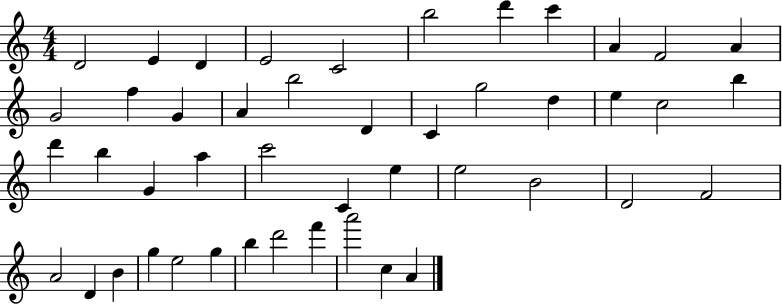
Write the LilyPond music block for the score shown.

{
  \clef treble
  \numericTimeSignature
  \time 4/4
  \key c \major
  d'2 e'4 d'4 | e'2 c'2 | b''2 d'''4 c'''4 | a'4 f'2 a'4 | \break g'2 f''4 g'4 | a'4 b''2 d'4 | c'4 g''2 d''4 | e''4 c''2 b''4 | \break d'''4 b''4 g'4 a''4 | c'''2 c'4 e''4 | e''2 b'2 | d'2 f'2 | \break a'2 d'4 b'4 | g''4 e''2 g''4 | b''4 d'''2 f'''4 | a'''2 c''4 a'4 | \break \bar "|."
}